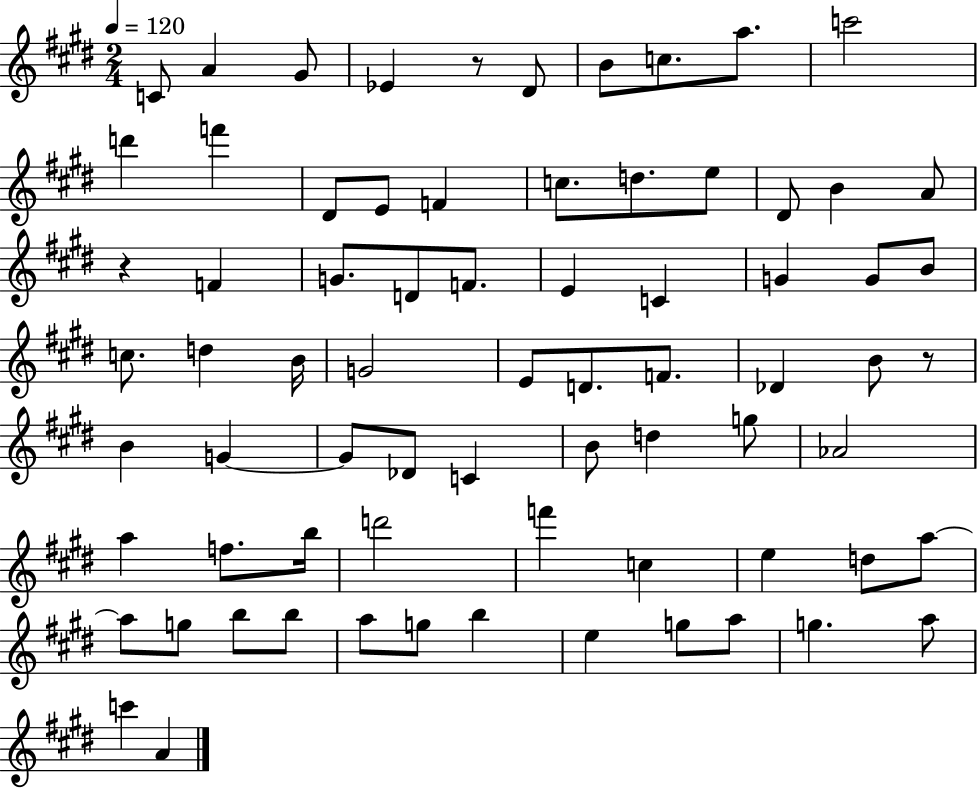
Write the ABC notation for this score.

X:1
T:
M:2/4
L:1/8
Q:1/4=120
K:E
=C A2 G | _E2 z D | B =c3/2 a3/2 | =c'4 |
=d'2 =f'2 | D E =F2 | =c3/2 =d3/2 e | D B2 A |
z2 =F2 | =G3/2 =D =F3/2 | E2 =C2 | =G2 =G B |
=c3/2 =d2 B/2 | =G4 | E =D3/2 =F3/2 | _D2 B z |
B2 =G2- | =G _D =C2 | B =d2 =g | _A4 |
a2 =f3/2 b/2 | =d'4 | =f'2 =c2 | e2 =d a- |
a =g b b | a =g b2 | e2 =g a | =g3 a |
=c'2 A2 |]